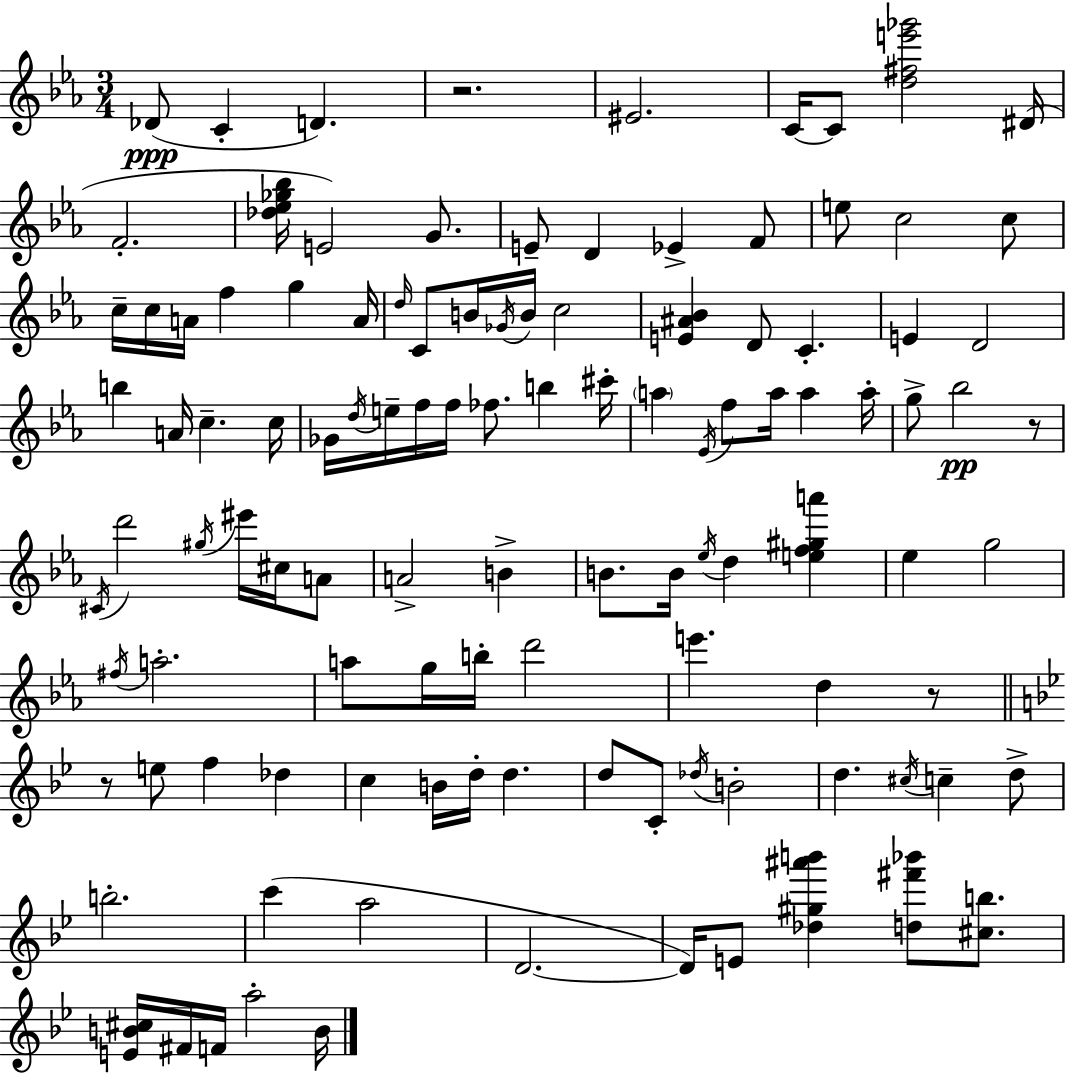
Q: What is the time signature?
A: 3/4